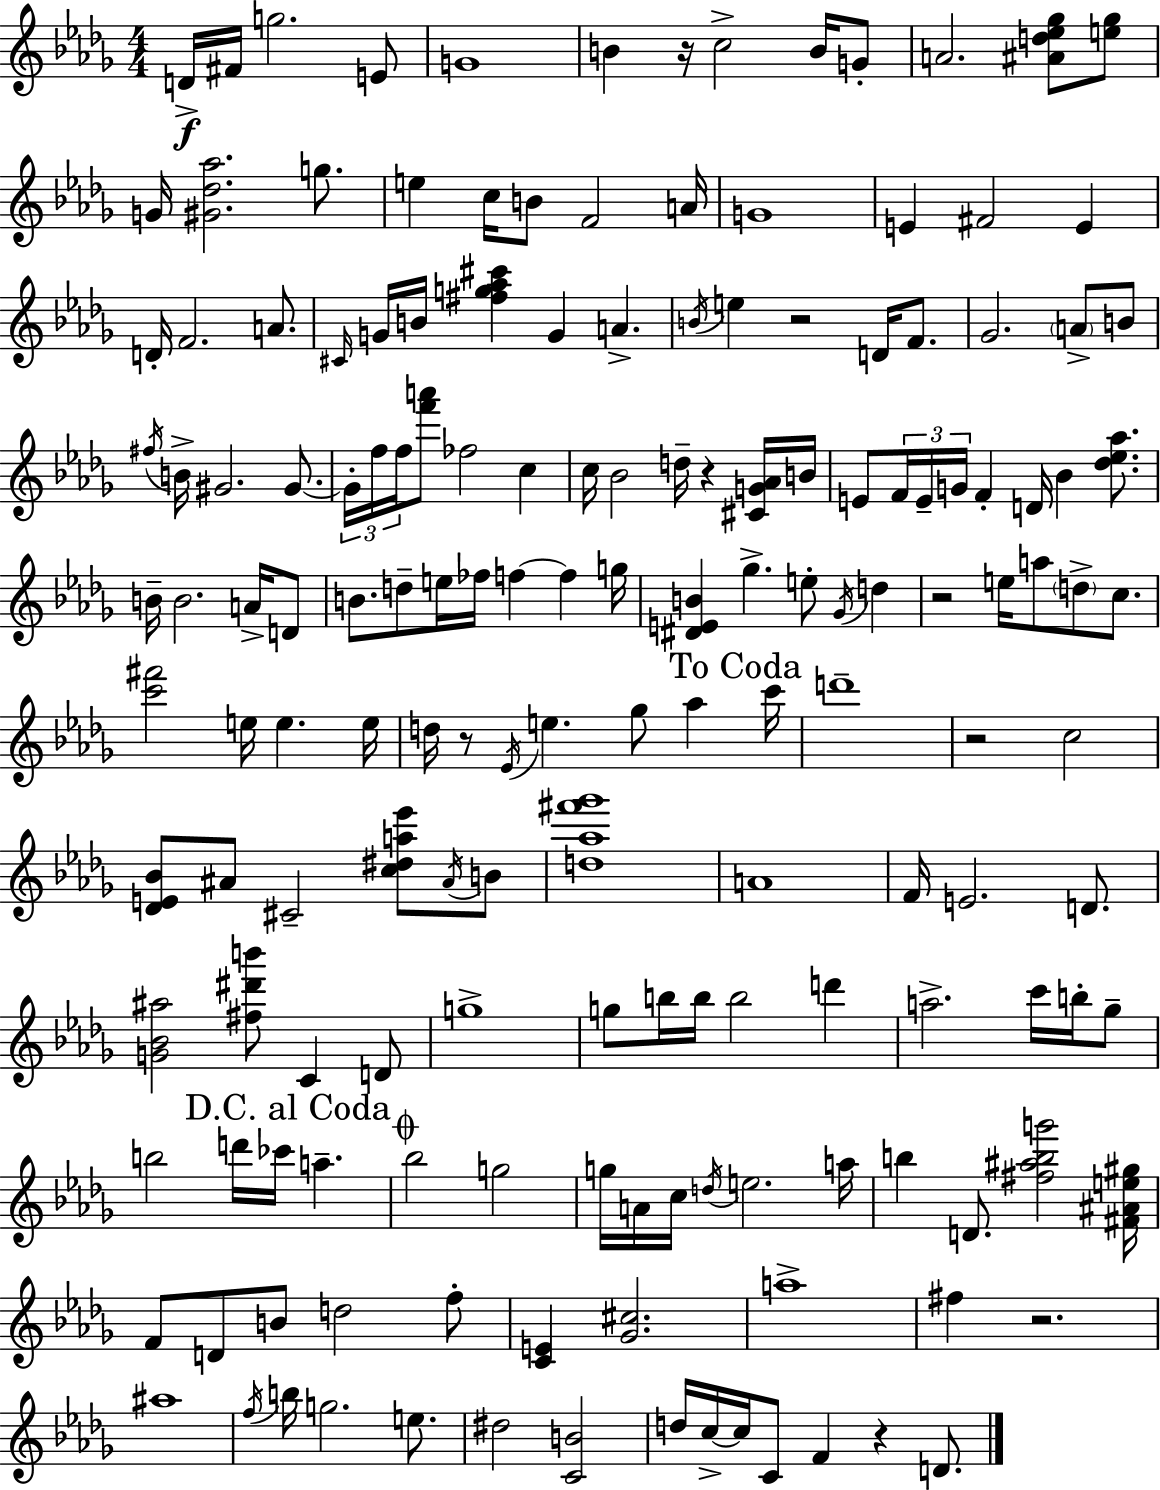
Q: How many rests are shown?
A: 8